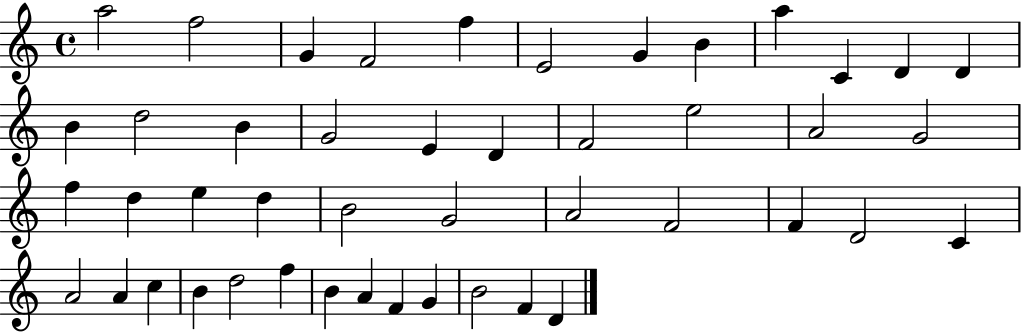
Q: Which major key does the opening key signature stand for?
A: C major